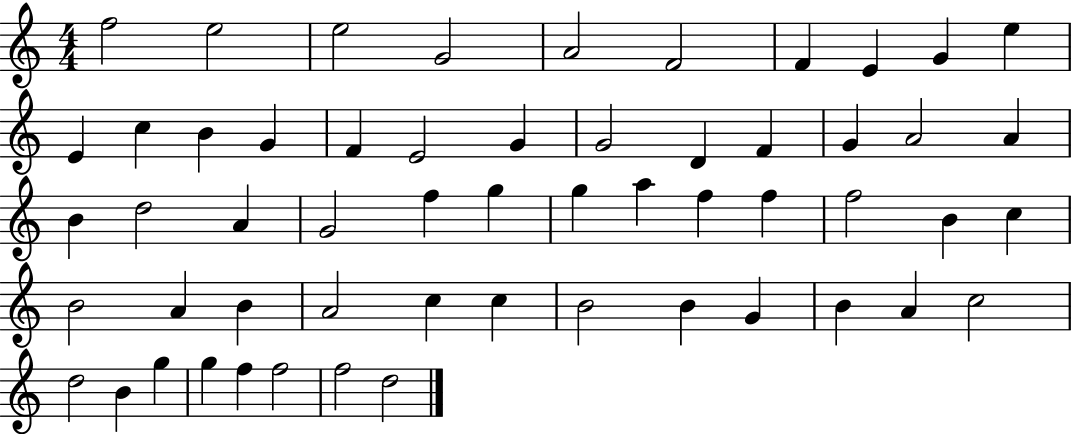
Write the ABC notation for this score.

X:1
T:
M:4/4
L:1/8
K:C
f4 e4 | e4 G4 | A4 F4 | F2 E2 G2 e2 |
E2 c2 B2 G2 | F2 E4 G2 | G4 D2 F2 | G2 A4 A2 |
B2 d4 A2 | G4 f2 g2 | g2 a2 f2 f2 | f4 B2 c2 |
B4 A2 B2 | A4 c2 c2 | B4 B2 G2 | B2 A2 c4 |
d4 B2 g2 | g2 f2 f4 | f4 d4 |]